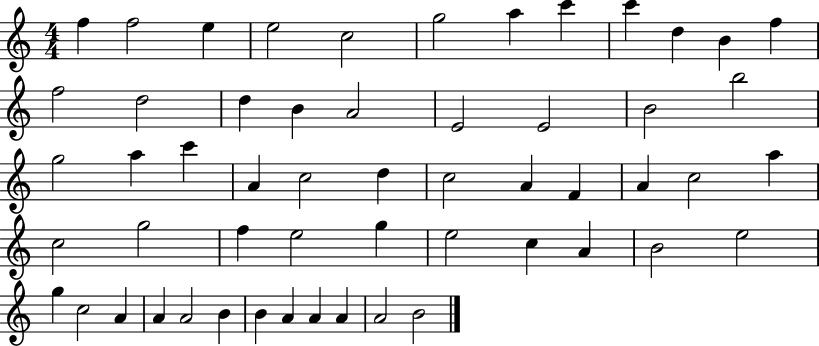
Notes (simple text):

F5/q F5/h E5/q E5/h C5/h G5/h A5/q C6/q C6/q D5/q B4/q F5/q F5/h D5/h D5/q B4/q A4/h E4/h E4/h B4/h B5/h G5/h A5/q C6/q A4/q C5/h D5/q C5/h A4/q F4/q A4/q C5/h A5/q C5/h G5/h F5/q E5/h G5/q E5/h C5/q A4/q B4/h E5/h G5/q C5/h A4/q A4/q A4/h B4/q B4/q A4/q A4/q A4/q A4/h B4/h